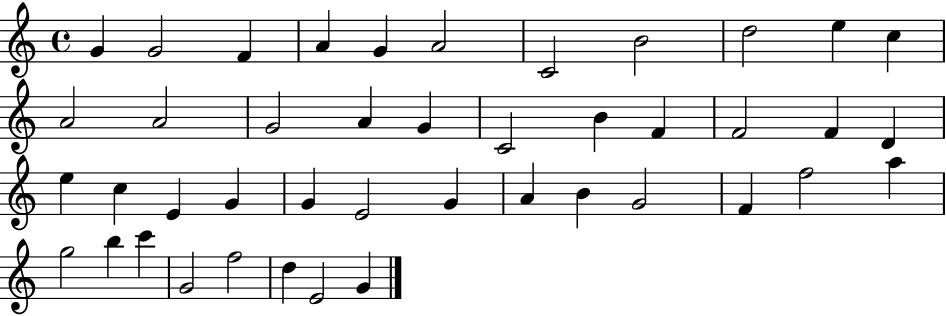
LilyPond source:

{
  \clef treble
  \time 4/4
  \defaultTimeSignature
  \key c \major
  g'4 g'2 f'4 | a'4 g'4 a'2 | c'2 b'2 | d''2 e''4 c''4 | \break a'2 a'2 | g'2 a'4 g'4 | c'2 b'4 f'4 | f'2 f'4 d'4 | \break e''4 c''4 e'4 g'4 | g'4 e'2 g'4 | a'4 b'4 g'2 | f'4 f''2 a''4 | \break g''2 b''4 c'''4 | g'2 f''2 | d''4 e'2 g'4 | \bar "|."
}